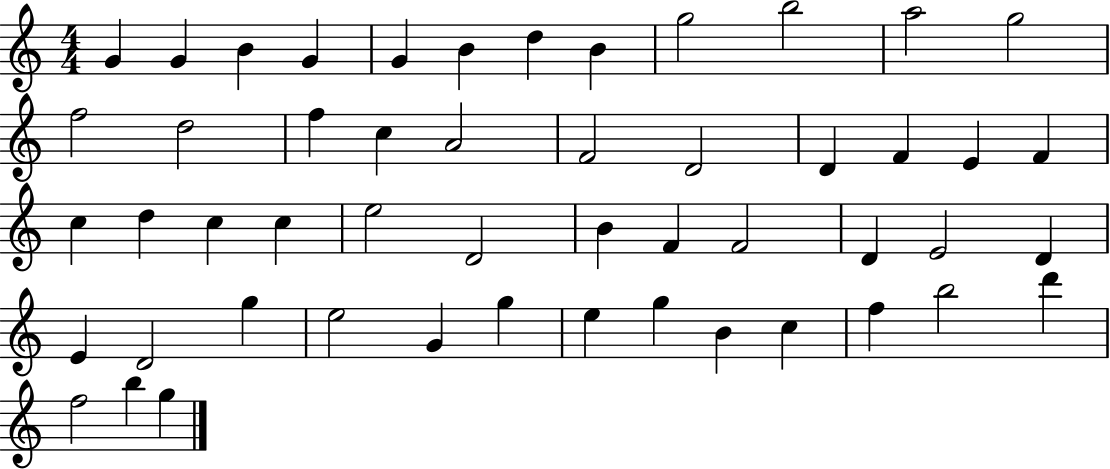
G4/q G4/q B4/q G4/q G4/q B4/q D5/q B4/q G5/h B5/h A5/h G5/h F5/h D5/h F5/q C5/q A4/h F4/h D4/h D4/q F4/q E4/q F4/q C5/q D5/q C5/q C5/q E5/h D4/h B4/q F4/q F4/h D4/q E4/h D4/q E4/q D4/h G5/q E5/h G4/q G5/q E5/q G5/q B4/q C5/q F5/q B5/h D6/q F5/h B5/q G5/q